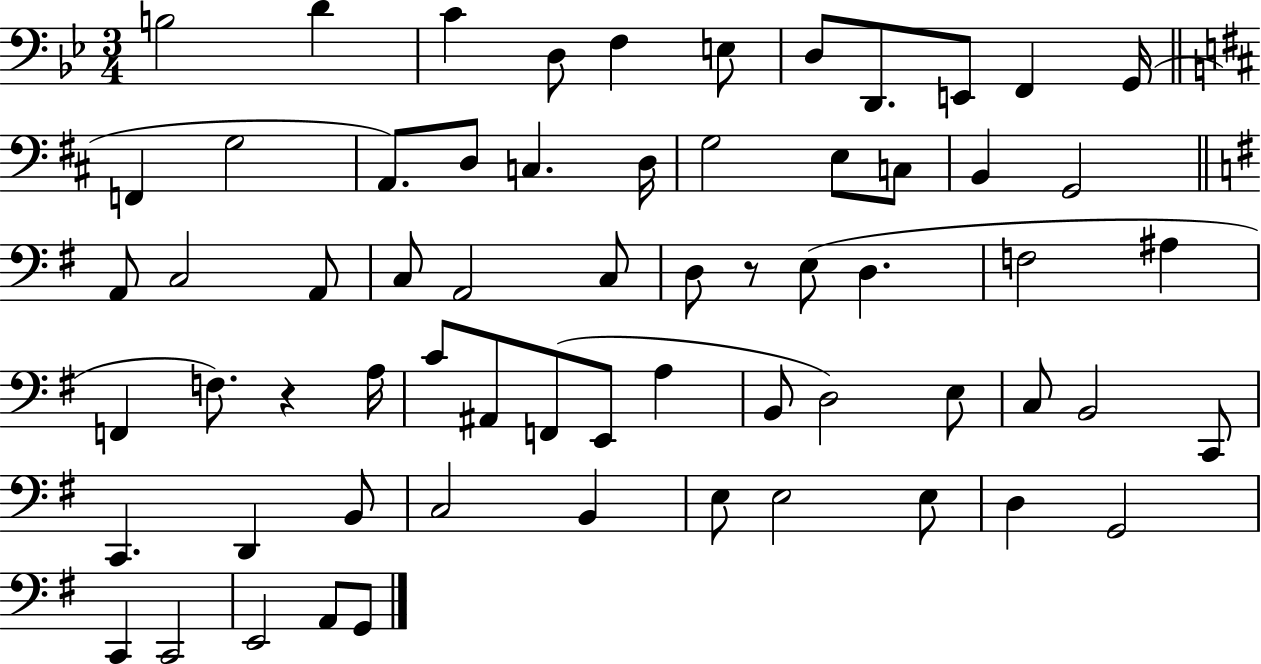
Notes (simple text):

B3/h D4/q C4/q D3/e F3/q E3/e D3/e D2/e. E2/e F2/q G2/s F2/q G3/h A2/e. D3/e C3/q. D3/s G3/h E3/e C3/e B2/q G2/h A2/e C3/h A2/e C3/e A2/h C3/e D3/e R/e E3/e D3/q. F3/h A#3/q F2/q F3/e. R/q A3/s C4/e A#2/e F2/e E2/e A3/q B2/e D3/h E3/e C3/e B2/h C2/e C2/q. D2/q B2/e C3/h B2/q E3/e E3/h E3/e D3/q G2/h C2/q C2/h E2/h A2/e G2/e